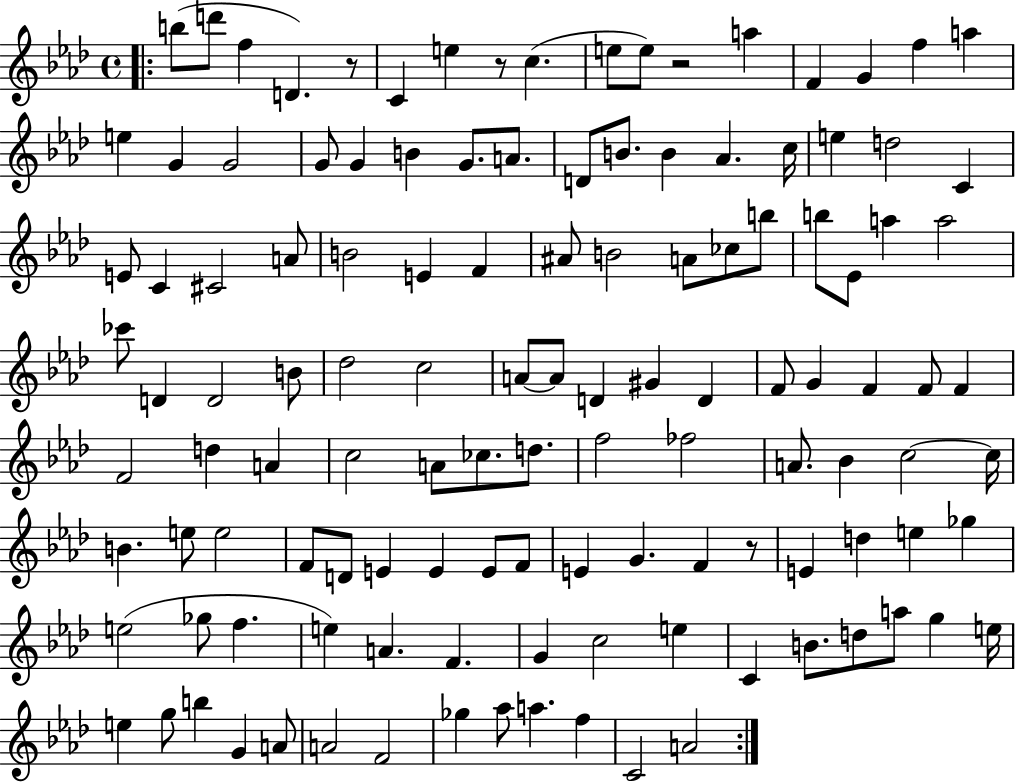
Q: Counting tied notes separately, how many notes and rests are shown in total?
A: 123